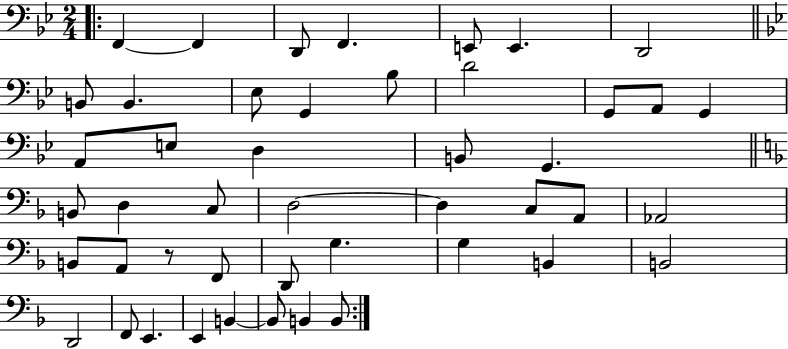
F2/q F2/q D2/e F2/q. E2/e E2/q. D2/h B2/e B2/q. Eb3/e G2/q Bb3/e D4/h G2/e A2/e G2/q A2/e E3/e D3/q B2/e G2/q. B2/e D3/q C3/e D3/h D3/q C3/e A2/e Ab2/h B2/e A2/e R/e F2/e D2/e G3/q. G3/q B2/q B2/h D2/h F2/e E2/q. E2/q B2/q B2/e B2/q B2/e